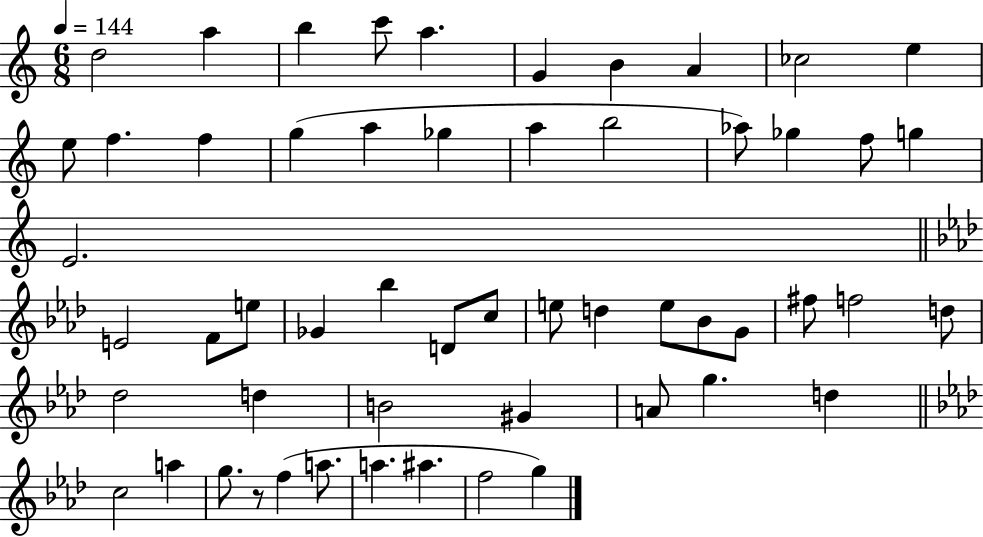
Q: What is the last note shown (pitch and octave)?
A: G5